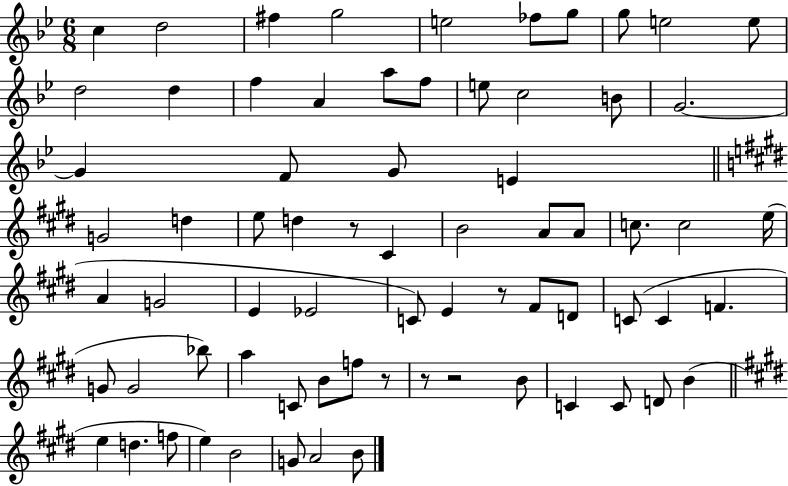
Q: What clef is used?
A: treble